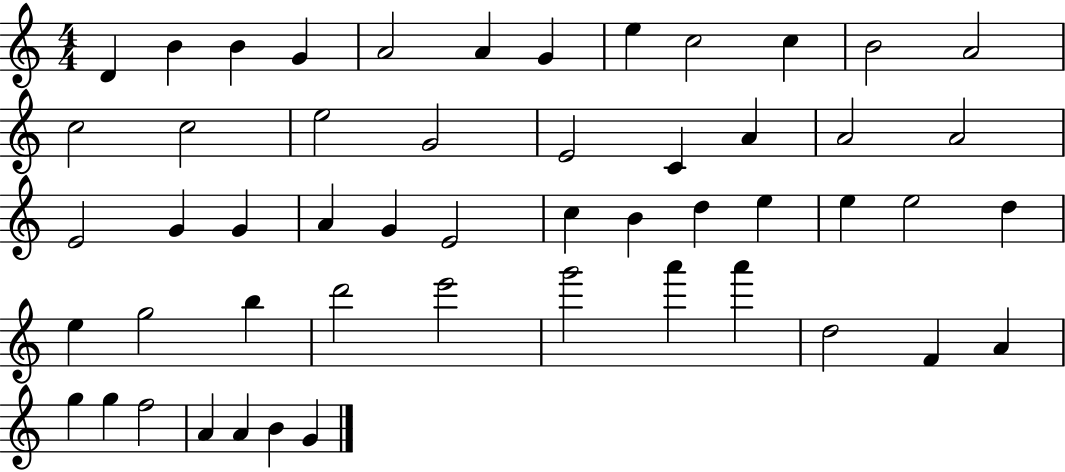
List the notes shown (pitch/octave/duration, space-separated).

D4/q B4/q B4/q G4/q A4/h A4/q G4/q E5/q C5/h C5/q B4/h A4/h C5/h C5/h E5/h G4/h E4/h C4/q A4/q A4/h A4/h E4/h G4/q G4/q A4/q G4/q E4/h C5/q B4/q D5/q E5/q E5/q E5/h D5/q E5/q G5/h B5/q D6/h E6/h G6/h A6/q A6/q D5/h F4/q A4/q G5/q G5/q F5/h A4/q A4/q B4/q G4/q